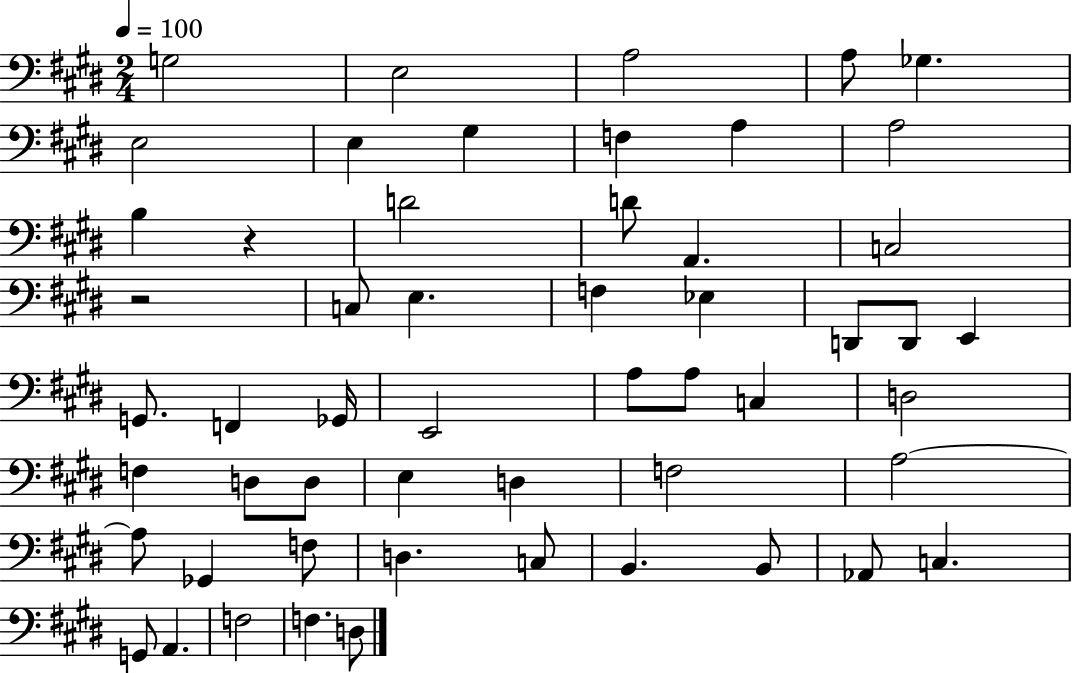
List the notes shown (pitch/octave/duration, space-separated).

G3/h E3/h A3/h A3/e Gb3/q. E3/h E3/q G#3/q F3/q A3/q A3/h B3/q R/q D4/h D4/e A2/q. C3/h R/h C3/e E3/q. F3/q Eb3/q D2/e D2/e E2/q G2/e. F2/q Gb2/s E2/h A3/e A3/e C3/q D3/h F3/q D3/e D3/e E3/q D3/q F3/h A3/h A3/e Gb2/q F3/e D3/q. C3/e B2/q. B2/e Ab2/e C3/q. G2/e A2/q. F3/h F3/q. D3/e